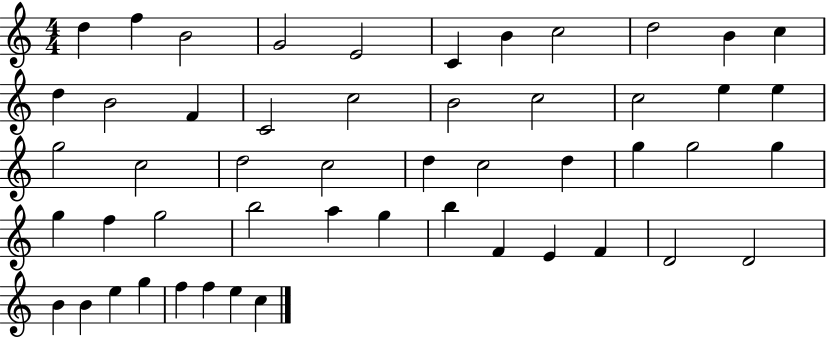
D5/q F5/q B4/h G4/h E4/h C4/q B4/q C5/h D5/h B4/q C5/q D5/q B4/h F4/q C4/h C5/h B4/h C5/h C5/h E5/q E5/q G5/h C5/h D5/h C5/h D5/q C5/h D5/q G5/q G5/h G5/q G5/q F5/q G5/h B5/h A5/q G5/q B5/q F4/q E4/q F4/q D4/h D4/h B4/q B4/q E5/q G5/q F5/q F5/q E5/q C5/q